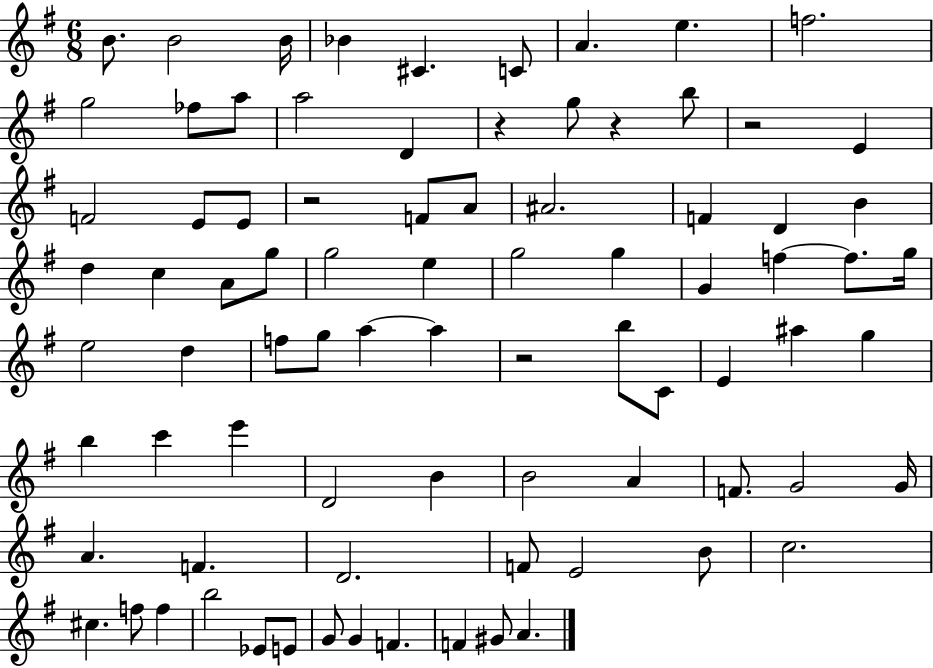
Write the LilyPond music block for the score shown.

{
  \clef treble
  \numericTimeSignature
  \time 6/8
  \key g \major
  b'8. b'2 b'16 | bes'4 cis'4. c'8 | a'4. e''4. | f''2. | \break g''2 fes''8 a''8 | a''2 d'4 | r4 g''8 r4 b''8 | r2 e'4 | \break f'2 e'8 e'8 | r2 f'8 a'8 | ais'2. | f'4 d'4 b'4 | \break d''4 c''4 a'8 g''8 | g''2 e''4 | g''2 g''4 | g'4 f''4~ f''8. g''16 | \break e''2 d''4 | f''8 g''8 a''4~ a''4 | r2 b''8 c'8 | e'4 ais''4 g''4 | \break b''4 c'''4 e'''4 | d'2 b'4 | b'2 a'4 | f'8. g'2 g'16 | \break a'4. f'4. | d'2. | f'8 e'2 b'8 | c''2. | \break cis''4. f''8 f''4 | b''2 ees'8 e'8 | g'8 g'4 f'4. | f'4 gis'8 a'4. | \break \bar "|."
}